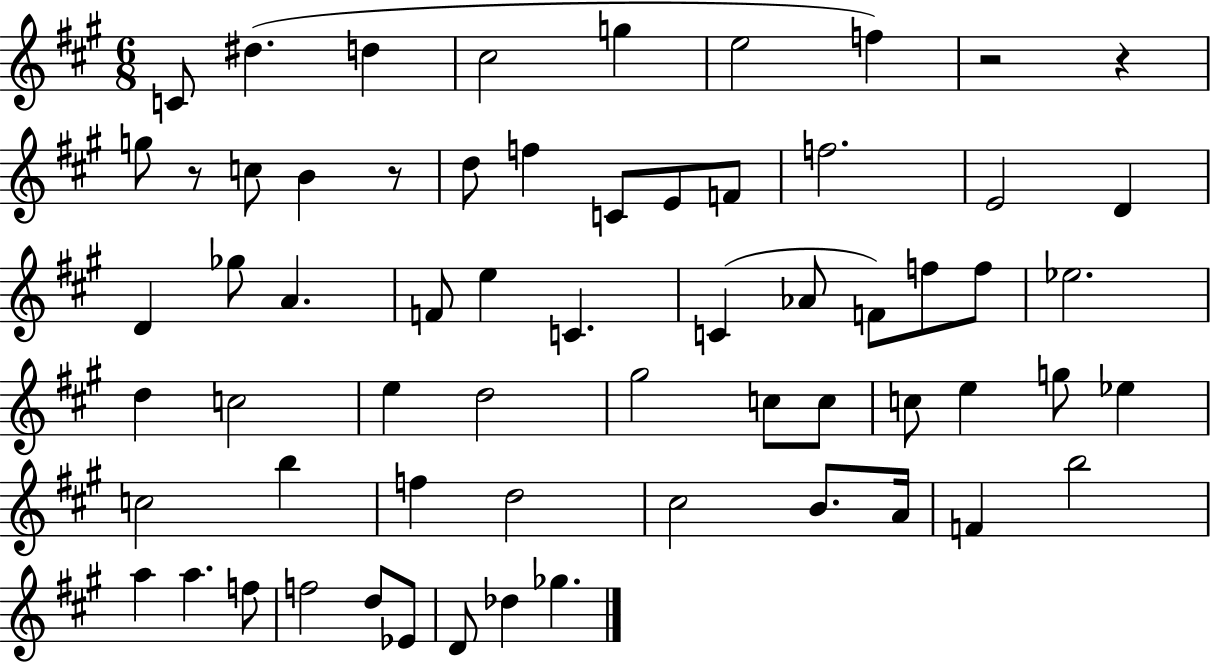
C4/e D#5/q. D5/q C#5/h G5/q E5/h F5/q R/h R/q G5/e R/e C5/e B4/q R/e D5/e F5/q C4/e E4/e F4/e F5/h. E4/h D4/q D4/q Gb5/e A4/q. F4/e E5/q C4/q. C4/q Ab4/e F4/e F5/e F5/e Eb5/h. D5/q C5/h E5/q D5/h G#5/h C5/e C5/e C5/e E5/q G5/e Eb5/q C5/h B5/q F5/q D5/h C#5/h B4/e. A4/s F4/q B5/h A5/q A5/q. F5/e F5/h D5/e Eb4/e D4/e Db5/q Gb5/q.